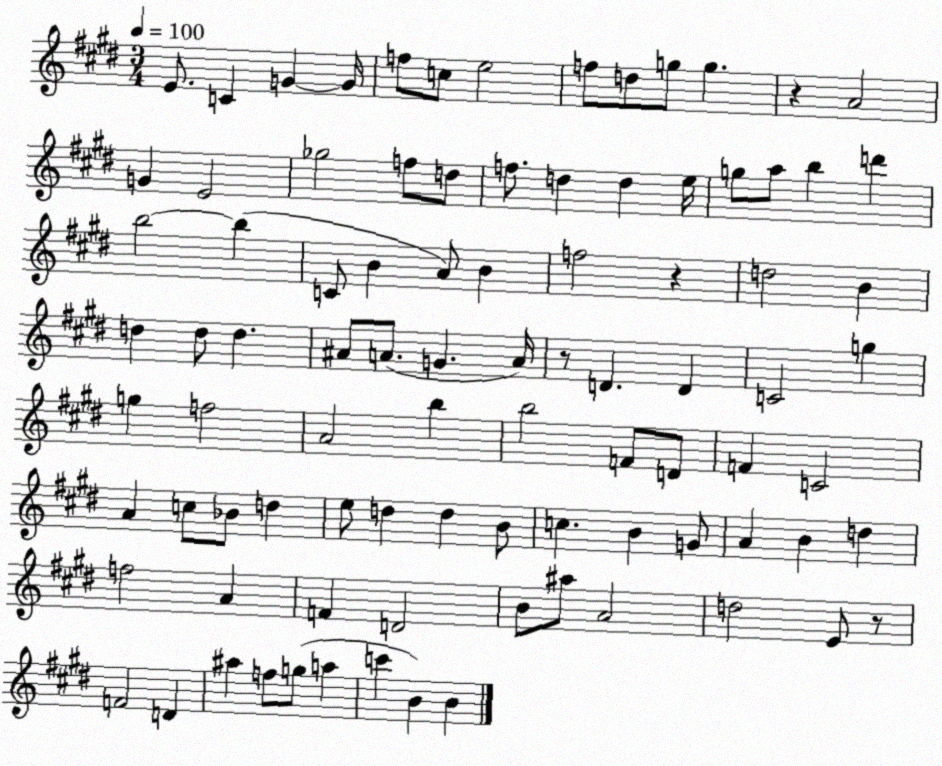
X:1
T:
M:3/4
L:1/8
Q:1/4=100
K:E
E3/2 =C2 =G2- =G/2 | =f =c e4 | =f =d =g =g3 | z2 A4 |
=G2 E4 | _g4 =f =d | =f3/2 =d2 =d2 e/2 | =g a b2 =d'2 |
b4- (b2 | =C B2 A) B2 | =f4 z2 | =d4 B2 |
=d2 =d =d3 | ^A (=A3/2 =G3 =A/2) | z =D3 =D2 | =C4 =g2 |
=g2 =f4 | A4 b2 | b4 =F =D | =F2 =C4 |
A2 =c _B =d2 | e =d2 =d2 B | =c3 B2 =G | A2 B2 =d2 |
=f4 A2 | =F2 =D4 | B ^a =A4 | =d4 E z |
=F4 =D2 | ^a2 =f (=g =a2 | =c'2 B2) B2 |]